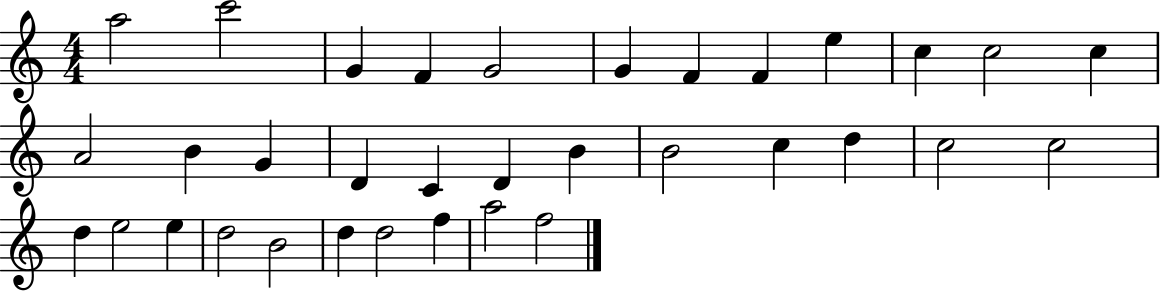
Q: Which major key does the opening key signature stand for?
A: C major